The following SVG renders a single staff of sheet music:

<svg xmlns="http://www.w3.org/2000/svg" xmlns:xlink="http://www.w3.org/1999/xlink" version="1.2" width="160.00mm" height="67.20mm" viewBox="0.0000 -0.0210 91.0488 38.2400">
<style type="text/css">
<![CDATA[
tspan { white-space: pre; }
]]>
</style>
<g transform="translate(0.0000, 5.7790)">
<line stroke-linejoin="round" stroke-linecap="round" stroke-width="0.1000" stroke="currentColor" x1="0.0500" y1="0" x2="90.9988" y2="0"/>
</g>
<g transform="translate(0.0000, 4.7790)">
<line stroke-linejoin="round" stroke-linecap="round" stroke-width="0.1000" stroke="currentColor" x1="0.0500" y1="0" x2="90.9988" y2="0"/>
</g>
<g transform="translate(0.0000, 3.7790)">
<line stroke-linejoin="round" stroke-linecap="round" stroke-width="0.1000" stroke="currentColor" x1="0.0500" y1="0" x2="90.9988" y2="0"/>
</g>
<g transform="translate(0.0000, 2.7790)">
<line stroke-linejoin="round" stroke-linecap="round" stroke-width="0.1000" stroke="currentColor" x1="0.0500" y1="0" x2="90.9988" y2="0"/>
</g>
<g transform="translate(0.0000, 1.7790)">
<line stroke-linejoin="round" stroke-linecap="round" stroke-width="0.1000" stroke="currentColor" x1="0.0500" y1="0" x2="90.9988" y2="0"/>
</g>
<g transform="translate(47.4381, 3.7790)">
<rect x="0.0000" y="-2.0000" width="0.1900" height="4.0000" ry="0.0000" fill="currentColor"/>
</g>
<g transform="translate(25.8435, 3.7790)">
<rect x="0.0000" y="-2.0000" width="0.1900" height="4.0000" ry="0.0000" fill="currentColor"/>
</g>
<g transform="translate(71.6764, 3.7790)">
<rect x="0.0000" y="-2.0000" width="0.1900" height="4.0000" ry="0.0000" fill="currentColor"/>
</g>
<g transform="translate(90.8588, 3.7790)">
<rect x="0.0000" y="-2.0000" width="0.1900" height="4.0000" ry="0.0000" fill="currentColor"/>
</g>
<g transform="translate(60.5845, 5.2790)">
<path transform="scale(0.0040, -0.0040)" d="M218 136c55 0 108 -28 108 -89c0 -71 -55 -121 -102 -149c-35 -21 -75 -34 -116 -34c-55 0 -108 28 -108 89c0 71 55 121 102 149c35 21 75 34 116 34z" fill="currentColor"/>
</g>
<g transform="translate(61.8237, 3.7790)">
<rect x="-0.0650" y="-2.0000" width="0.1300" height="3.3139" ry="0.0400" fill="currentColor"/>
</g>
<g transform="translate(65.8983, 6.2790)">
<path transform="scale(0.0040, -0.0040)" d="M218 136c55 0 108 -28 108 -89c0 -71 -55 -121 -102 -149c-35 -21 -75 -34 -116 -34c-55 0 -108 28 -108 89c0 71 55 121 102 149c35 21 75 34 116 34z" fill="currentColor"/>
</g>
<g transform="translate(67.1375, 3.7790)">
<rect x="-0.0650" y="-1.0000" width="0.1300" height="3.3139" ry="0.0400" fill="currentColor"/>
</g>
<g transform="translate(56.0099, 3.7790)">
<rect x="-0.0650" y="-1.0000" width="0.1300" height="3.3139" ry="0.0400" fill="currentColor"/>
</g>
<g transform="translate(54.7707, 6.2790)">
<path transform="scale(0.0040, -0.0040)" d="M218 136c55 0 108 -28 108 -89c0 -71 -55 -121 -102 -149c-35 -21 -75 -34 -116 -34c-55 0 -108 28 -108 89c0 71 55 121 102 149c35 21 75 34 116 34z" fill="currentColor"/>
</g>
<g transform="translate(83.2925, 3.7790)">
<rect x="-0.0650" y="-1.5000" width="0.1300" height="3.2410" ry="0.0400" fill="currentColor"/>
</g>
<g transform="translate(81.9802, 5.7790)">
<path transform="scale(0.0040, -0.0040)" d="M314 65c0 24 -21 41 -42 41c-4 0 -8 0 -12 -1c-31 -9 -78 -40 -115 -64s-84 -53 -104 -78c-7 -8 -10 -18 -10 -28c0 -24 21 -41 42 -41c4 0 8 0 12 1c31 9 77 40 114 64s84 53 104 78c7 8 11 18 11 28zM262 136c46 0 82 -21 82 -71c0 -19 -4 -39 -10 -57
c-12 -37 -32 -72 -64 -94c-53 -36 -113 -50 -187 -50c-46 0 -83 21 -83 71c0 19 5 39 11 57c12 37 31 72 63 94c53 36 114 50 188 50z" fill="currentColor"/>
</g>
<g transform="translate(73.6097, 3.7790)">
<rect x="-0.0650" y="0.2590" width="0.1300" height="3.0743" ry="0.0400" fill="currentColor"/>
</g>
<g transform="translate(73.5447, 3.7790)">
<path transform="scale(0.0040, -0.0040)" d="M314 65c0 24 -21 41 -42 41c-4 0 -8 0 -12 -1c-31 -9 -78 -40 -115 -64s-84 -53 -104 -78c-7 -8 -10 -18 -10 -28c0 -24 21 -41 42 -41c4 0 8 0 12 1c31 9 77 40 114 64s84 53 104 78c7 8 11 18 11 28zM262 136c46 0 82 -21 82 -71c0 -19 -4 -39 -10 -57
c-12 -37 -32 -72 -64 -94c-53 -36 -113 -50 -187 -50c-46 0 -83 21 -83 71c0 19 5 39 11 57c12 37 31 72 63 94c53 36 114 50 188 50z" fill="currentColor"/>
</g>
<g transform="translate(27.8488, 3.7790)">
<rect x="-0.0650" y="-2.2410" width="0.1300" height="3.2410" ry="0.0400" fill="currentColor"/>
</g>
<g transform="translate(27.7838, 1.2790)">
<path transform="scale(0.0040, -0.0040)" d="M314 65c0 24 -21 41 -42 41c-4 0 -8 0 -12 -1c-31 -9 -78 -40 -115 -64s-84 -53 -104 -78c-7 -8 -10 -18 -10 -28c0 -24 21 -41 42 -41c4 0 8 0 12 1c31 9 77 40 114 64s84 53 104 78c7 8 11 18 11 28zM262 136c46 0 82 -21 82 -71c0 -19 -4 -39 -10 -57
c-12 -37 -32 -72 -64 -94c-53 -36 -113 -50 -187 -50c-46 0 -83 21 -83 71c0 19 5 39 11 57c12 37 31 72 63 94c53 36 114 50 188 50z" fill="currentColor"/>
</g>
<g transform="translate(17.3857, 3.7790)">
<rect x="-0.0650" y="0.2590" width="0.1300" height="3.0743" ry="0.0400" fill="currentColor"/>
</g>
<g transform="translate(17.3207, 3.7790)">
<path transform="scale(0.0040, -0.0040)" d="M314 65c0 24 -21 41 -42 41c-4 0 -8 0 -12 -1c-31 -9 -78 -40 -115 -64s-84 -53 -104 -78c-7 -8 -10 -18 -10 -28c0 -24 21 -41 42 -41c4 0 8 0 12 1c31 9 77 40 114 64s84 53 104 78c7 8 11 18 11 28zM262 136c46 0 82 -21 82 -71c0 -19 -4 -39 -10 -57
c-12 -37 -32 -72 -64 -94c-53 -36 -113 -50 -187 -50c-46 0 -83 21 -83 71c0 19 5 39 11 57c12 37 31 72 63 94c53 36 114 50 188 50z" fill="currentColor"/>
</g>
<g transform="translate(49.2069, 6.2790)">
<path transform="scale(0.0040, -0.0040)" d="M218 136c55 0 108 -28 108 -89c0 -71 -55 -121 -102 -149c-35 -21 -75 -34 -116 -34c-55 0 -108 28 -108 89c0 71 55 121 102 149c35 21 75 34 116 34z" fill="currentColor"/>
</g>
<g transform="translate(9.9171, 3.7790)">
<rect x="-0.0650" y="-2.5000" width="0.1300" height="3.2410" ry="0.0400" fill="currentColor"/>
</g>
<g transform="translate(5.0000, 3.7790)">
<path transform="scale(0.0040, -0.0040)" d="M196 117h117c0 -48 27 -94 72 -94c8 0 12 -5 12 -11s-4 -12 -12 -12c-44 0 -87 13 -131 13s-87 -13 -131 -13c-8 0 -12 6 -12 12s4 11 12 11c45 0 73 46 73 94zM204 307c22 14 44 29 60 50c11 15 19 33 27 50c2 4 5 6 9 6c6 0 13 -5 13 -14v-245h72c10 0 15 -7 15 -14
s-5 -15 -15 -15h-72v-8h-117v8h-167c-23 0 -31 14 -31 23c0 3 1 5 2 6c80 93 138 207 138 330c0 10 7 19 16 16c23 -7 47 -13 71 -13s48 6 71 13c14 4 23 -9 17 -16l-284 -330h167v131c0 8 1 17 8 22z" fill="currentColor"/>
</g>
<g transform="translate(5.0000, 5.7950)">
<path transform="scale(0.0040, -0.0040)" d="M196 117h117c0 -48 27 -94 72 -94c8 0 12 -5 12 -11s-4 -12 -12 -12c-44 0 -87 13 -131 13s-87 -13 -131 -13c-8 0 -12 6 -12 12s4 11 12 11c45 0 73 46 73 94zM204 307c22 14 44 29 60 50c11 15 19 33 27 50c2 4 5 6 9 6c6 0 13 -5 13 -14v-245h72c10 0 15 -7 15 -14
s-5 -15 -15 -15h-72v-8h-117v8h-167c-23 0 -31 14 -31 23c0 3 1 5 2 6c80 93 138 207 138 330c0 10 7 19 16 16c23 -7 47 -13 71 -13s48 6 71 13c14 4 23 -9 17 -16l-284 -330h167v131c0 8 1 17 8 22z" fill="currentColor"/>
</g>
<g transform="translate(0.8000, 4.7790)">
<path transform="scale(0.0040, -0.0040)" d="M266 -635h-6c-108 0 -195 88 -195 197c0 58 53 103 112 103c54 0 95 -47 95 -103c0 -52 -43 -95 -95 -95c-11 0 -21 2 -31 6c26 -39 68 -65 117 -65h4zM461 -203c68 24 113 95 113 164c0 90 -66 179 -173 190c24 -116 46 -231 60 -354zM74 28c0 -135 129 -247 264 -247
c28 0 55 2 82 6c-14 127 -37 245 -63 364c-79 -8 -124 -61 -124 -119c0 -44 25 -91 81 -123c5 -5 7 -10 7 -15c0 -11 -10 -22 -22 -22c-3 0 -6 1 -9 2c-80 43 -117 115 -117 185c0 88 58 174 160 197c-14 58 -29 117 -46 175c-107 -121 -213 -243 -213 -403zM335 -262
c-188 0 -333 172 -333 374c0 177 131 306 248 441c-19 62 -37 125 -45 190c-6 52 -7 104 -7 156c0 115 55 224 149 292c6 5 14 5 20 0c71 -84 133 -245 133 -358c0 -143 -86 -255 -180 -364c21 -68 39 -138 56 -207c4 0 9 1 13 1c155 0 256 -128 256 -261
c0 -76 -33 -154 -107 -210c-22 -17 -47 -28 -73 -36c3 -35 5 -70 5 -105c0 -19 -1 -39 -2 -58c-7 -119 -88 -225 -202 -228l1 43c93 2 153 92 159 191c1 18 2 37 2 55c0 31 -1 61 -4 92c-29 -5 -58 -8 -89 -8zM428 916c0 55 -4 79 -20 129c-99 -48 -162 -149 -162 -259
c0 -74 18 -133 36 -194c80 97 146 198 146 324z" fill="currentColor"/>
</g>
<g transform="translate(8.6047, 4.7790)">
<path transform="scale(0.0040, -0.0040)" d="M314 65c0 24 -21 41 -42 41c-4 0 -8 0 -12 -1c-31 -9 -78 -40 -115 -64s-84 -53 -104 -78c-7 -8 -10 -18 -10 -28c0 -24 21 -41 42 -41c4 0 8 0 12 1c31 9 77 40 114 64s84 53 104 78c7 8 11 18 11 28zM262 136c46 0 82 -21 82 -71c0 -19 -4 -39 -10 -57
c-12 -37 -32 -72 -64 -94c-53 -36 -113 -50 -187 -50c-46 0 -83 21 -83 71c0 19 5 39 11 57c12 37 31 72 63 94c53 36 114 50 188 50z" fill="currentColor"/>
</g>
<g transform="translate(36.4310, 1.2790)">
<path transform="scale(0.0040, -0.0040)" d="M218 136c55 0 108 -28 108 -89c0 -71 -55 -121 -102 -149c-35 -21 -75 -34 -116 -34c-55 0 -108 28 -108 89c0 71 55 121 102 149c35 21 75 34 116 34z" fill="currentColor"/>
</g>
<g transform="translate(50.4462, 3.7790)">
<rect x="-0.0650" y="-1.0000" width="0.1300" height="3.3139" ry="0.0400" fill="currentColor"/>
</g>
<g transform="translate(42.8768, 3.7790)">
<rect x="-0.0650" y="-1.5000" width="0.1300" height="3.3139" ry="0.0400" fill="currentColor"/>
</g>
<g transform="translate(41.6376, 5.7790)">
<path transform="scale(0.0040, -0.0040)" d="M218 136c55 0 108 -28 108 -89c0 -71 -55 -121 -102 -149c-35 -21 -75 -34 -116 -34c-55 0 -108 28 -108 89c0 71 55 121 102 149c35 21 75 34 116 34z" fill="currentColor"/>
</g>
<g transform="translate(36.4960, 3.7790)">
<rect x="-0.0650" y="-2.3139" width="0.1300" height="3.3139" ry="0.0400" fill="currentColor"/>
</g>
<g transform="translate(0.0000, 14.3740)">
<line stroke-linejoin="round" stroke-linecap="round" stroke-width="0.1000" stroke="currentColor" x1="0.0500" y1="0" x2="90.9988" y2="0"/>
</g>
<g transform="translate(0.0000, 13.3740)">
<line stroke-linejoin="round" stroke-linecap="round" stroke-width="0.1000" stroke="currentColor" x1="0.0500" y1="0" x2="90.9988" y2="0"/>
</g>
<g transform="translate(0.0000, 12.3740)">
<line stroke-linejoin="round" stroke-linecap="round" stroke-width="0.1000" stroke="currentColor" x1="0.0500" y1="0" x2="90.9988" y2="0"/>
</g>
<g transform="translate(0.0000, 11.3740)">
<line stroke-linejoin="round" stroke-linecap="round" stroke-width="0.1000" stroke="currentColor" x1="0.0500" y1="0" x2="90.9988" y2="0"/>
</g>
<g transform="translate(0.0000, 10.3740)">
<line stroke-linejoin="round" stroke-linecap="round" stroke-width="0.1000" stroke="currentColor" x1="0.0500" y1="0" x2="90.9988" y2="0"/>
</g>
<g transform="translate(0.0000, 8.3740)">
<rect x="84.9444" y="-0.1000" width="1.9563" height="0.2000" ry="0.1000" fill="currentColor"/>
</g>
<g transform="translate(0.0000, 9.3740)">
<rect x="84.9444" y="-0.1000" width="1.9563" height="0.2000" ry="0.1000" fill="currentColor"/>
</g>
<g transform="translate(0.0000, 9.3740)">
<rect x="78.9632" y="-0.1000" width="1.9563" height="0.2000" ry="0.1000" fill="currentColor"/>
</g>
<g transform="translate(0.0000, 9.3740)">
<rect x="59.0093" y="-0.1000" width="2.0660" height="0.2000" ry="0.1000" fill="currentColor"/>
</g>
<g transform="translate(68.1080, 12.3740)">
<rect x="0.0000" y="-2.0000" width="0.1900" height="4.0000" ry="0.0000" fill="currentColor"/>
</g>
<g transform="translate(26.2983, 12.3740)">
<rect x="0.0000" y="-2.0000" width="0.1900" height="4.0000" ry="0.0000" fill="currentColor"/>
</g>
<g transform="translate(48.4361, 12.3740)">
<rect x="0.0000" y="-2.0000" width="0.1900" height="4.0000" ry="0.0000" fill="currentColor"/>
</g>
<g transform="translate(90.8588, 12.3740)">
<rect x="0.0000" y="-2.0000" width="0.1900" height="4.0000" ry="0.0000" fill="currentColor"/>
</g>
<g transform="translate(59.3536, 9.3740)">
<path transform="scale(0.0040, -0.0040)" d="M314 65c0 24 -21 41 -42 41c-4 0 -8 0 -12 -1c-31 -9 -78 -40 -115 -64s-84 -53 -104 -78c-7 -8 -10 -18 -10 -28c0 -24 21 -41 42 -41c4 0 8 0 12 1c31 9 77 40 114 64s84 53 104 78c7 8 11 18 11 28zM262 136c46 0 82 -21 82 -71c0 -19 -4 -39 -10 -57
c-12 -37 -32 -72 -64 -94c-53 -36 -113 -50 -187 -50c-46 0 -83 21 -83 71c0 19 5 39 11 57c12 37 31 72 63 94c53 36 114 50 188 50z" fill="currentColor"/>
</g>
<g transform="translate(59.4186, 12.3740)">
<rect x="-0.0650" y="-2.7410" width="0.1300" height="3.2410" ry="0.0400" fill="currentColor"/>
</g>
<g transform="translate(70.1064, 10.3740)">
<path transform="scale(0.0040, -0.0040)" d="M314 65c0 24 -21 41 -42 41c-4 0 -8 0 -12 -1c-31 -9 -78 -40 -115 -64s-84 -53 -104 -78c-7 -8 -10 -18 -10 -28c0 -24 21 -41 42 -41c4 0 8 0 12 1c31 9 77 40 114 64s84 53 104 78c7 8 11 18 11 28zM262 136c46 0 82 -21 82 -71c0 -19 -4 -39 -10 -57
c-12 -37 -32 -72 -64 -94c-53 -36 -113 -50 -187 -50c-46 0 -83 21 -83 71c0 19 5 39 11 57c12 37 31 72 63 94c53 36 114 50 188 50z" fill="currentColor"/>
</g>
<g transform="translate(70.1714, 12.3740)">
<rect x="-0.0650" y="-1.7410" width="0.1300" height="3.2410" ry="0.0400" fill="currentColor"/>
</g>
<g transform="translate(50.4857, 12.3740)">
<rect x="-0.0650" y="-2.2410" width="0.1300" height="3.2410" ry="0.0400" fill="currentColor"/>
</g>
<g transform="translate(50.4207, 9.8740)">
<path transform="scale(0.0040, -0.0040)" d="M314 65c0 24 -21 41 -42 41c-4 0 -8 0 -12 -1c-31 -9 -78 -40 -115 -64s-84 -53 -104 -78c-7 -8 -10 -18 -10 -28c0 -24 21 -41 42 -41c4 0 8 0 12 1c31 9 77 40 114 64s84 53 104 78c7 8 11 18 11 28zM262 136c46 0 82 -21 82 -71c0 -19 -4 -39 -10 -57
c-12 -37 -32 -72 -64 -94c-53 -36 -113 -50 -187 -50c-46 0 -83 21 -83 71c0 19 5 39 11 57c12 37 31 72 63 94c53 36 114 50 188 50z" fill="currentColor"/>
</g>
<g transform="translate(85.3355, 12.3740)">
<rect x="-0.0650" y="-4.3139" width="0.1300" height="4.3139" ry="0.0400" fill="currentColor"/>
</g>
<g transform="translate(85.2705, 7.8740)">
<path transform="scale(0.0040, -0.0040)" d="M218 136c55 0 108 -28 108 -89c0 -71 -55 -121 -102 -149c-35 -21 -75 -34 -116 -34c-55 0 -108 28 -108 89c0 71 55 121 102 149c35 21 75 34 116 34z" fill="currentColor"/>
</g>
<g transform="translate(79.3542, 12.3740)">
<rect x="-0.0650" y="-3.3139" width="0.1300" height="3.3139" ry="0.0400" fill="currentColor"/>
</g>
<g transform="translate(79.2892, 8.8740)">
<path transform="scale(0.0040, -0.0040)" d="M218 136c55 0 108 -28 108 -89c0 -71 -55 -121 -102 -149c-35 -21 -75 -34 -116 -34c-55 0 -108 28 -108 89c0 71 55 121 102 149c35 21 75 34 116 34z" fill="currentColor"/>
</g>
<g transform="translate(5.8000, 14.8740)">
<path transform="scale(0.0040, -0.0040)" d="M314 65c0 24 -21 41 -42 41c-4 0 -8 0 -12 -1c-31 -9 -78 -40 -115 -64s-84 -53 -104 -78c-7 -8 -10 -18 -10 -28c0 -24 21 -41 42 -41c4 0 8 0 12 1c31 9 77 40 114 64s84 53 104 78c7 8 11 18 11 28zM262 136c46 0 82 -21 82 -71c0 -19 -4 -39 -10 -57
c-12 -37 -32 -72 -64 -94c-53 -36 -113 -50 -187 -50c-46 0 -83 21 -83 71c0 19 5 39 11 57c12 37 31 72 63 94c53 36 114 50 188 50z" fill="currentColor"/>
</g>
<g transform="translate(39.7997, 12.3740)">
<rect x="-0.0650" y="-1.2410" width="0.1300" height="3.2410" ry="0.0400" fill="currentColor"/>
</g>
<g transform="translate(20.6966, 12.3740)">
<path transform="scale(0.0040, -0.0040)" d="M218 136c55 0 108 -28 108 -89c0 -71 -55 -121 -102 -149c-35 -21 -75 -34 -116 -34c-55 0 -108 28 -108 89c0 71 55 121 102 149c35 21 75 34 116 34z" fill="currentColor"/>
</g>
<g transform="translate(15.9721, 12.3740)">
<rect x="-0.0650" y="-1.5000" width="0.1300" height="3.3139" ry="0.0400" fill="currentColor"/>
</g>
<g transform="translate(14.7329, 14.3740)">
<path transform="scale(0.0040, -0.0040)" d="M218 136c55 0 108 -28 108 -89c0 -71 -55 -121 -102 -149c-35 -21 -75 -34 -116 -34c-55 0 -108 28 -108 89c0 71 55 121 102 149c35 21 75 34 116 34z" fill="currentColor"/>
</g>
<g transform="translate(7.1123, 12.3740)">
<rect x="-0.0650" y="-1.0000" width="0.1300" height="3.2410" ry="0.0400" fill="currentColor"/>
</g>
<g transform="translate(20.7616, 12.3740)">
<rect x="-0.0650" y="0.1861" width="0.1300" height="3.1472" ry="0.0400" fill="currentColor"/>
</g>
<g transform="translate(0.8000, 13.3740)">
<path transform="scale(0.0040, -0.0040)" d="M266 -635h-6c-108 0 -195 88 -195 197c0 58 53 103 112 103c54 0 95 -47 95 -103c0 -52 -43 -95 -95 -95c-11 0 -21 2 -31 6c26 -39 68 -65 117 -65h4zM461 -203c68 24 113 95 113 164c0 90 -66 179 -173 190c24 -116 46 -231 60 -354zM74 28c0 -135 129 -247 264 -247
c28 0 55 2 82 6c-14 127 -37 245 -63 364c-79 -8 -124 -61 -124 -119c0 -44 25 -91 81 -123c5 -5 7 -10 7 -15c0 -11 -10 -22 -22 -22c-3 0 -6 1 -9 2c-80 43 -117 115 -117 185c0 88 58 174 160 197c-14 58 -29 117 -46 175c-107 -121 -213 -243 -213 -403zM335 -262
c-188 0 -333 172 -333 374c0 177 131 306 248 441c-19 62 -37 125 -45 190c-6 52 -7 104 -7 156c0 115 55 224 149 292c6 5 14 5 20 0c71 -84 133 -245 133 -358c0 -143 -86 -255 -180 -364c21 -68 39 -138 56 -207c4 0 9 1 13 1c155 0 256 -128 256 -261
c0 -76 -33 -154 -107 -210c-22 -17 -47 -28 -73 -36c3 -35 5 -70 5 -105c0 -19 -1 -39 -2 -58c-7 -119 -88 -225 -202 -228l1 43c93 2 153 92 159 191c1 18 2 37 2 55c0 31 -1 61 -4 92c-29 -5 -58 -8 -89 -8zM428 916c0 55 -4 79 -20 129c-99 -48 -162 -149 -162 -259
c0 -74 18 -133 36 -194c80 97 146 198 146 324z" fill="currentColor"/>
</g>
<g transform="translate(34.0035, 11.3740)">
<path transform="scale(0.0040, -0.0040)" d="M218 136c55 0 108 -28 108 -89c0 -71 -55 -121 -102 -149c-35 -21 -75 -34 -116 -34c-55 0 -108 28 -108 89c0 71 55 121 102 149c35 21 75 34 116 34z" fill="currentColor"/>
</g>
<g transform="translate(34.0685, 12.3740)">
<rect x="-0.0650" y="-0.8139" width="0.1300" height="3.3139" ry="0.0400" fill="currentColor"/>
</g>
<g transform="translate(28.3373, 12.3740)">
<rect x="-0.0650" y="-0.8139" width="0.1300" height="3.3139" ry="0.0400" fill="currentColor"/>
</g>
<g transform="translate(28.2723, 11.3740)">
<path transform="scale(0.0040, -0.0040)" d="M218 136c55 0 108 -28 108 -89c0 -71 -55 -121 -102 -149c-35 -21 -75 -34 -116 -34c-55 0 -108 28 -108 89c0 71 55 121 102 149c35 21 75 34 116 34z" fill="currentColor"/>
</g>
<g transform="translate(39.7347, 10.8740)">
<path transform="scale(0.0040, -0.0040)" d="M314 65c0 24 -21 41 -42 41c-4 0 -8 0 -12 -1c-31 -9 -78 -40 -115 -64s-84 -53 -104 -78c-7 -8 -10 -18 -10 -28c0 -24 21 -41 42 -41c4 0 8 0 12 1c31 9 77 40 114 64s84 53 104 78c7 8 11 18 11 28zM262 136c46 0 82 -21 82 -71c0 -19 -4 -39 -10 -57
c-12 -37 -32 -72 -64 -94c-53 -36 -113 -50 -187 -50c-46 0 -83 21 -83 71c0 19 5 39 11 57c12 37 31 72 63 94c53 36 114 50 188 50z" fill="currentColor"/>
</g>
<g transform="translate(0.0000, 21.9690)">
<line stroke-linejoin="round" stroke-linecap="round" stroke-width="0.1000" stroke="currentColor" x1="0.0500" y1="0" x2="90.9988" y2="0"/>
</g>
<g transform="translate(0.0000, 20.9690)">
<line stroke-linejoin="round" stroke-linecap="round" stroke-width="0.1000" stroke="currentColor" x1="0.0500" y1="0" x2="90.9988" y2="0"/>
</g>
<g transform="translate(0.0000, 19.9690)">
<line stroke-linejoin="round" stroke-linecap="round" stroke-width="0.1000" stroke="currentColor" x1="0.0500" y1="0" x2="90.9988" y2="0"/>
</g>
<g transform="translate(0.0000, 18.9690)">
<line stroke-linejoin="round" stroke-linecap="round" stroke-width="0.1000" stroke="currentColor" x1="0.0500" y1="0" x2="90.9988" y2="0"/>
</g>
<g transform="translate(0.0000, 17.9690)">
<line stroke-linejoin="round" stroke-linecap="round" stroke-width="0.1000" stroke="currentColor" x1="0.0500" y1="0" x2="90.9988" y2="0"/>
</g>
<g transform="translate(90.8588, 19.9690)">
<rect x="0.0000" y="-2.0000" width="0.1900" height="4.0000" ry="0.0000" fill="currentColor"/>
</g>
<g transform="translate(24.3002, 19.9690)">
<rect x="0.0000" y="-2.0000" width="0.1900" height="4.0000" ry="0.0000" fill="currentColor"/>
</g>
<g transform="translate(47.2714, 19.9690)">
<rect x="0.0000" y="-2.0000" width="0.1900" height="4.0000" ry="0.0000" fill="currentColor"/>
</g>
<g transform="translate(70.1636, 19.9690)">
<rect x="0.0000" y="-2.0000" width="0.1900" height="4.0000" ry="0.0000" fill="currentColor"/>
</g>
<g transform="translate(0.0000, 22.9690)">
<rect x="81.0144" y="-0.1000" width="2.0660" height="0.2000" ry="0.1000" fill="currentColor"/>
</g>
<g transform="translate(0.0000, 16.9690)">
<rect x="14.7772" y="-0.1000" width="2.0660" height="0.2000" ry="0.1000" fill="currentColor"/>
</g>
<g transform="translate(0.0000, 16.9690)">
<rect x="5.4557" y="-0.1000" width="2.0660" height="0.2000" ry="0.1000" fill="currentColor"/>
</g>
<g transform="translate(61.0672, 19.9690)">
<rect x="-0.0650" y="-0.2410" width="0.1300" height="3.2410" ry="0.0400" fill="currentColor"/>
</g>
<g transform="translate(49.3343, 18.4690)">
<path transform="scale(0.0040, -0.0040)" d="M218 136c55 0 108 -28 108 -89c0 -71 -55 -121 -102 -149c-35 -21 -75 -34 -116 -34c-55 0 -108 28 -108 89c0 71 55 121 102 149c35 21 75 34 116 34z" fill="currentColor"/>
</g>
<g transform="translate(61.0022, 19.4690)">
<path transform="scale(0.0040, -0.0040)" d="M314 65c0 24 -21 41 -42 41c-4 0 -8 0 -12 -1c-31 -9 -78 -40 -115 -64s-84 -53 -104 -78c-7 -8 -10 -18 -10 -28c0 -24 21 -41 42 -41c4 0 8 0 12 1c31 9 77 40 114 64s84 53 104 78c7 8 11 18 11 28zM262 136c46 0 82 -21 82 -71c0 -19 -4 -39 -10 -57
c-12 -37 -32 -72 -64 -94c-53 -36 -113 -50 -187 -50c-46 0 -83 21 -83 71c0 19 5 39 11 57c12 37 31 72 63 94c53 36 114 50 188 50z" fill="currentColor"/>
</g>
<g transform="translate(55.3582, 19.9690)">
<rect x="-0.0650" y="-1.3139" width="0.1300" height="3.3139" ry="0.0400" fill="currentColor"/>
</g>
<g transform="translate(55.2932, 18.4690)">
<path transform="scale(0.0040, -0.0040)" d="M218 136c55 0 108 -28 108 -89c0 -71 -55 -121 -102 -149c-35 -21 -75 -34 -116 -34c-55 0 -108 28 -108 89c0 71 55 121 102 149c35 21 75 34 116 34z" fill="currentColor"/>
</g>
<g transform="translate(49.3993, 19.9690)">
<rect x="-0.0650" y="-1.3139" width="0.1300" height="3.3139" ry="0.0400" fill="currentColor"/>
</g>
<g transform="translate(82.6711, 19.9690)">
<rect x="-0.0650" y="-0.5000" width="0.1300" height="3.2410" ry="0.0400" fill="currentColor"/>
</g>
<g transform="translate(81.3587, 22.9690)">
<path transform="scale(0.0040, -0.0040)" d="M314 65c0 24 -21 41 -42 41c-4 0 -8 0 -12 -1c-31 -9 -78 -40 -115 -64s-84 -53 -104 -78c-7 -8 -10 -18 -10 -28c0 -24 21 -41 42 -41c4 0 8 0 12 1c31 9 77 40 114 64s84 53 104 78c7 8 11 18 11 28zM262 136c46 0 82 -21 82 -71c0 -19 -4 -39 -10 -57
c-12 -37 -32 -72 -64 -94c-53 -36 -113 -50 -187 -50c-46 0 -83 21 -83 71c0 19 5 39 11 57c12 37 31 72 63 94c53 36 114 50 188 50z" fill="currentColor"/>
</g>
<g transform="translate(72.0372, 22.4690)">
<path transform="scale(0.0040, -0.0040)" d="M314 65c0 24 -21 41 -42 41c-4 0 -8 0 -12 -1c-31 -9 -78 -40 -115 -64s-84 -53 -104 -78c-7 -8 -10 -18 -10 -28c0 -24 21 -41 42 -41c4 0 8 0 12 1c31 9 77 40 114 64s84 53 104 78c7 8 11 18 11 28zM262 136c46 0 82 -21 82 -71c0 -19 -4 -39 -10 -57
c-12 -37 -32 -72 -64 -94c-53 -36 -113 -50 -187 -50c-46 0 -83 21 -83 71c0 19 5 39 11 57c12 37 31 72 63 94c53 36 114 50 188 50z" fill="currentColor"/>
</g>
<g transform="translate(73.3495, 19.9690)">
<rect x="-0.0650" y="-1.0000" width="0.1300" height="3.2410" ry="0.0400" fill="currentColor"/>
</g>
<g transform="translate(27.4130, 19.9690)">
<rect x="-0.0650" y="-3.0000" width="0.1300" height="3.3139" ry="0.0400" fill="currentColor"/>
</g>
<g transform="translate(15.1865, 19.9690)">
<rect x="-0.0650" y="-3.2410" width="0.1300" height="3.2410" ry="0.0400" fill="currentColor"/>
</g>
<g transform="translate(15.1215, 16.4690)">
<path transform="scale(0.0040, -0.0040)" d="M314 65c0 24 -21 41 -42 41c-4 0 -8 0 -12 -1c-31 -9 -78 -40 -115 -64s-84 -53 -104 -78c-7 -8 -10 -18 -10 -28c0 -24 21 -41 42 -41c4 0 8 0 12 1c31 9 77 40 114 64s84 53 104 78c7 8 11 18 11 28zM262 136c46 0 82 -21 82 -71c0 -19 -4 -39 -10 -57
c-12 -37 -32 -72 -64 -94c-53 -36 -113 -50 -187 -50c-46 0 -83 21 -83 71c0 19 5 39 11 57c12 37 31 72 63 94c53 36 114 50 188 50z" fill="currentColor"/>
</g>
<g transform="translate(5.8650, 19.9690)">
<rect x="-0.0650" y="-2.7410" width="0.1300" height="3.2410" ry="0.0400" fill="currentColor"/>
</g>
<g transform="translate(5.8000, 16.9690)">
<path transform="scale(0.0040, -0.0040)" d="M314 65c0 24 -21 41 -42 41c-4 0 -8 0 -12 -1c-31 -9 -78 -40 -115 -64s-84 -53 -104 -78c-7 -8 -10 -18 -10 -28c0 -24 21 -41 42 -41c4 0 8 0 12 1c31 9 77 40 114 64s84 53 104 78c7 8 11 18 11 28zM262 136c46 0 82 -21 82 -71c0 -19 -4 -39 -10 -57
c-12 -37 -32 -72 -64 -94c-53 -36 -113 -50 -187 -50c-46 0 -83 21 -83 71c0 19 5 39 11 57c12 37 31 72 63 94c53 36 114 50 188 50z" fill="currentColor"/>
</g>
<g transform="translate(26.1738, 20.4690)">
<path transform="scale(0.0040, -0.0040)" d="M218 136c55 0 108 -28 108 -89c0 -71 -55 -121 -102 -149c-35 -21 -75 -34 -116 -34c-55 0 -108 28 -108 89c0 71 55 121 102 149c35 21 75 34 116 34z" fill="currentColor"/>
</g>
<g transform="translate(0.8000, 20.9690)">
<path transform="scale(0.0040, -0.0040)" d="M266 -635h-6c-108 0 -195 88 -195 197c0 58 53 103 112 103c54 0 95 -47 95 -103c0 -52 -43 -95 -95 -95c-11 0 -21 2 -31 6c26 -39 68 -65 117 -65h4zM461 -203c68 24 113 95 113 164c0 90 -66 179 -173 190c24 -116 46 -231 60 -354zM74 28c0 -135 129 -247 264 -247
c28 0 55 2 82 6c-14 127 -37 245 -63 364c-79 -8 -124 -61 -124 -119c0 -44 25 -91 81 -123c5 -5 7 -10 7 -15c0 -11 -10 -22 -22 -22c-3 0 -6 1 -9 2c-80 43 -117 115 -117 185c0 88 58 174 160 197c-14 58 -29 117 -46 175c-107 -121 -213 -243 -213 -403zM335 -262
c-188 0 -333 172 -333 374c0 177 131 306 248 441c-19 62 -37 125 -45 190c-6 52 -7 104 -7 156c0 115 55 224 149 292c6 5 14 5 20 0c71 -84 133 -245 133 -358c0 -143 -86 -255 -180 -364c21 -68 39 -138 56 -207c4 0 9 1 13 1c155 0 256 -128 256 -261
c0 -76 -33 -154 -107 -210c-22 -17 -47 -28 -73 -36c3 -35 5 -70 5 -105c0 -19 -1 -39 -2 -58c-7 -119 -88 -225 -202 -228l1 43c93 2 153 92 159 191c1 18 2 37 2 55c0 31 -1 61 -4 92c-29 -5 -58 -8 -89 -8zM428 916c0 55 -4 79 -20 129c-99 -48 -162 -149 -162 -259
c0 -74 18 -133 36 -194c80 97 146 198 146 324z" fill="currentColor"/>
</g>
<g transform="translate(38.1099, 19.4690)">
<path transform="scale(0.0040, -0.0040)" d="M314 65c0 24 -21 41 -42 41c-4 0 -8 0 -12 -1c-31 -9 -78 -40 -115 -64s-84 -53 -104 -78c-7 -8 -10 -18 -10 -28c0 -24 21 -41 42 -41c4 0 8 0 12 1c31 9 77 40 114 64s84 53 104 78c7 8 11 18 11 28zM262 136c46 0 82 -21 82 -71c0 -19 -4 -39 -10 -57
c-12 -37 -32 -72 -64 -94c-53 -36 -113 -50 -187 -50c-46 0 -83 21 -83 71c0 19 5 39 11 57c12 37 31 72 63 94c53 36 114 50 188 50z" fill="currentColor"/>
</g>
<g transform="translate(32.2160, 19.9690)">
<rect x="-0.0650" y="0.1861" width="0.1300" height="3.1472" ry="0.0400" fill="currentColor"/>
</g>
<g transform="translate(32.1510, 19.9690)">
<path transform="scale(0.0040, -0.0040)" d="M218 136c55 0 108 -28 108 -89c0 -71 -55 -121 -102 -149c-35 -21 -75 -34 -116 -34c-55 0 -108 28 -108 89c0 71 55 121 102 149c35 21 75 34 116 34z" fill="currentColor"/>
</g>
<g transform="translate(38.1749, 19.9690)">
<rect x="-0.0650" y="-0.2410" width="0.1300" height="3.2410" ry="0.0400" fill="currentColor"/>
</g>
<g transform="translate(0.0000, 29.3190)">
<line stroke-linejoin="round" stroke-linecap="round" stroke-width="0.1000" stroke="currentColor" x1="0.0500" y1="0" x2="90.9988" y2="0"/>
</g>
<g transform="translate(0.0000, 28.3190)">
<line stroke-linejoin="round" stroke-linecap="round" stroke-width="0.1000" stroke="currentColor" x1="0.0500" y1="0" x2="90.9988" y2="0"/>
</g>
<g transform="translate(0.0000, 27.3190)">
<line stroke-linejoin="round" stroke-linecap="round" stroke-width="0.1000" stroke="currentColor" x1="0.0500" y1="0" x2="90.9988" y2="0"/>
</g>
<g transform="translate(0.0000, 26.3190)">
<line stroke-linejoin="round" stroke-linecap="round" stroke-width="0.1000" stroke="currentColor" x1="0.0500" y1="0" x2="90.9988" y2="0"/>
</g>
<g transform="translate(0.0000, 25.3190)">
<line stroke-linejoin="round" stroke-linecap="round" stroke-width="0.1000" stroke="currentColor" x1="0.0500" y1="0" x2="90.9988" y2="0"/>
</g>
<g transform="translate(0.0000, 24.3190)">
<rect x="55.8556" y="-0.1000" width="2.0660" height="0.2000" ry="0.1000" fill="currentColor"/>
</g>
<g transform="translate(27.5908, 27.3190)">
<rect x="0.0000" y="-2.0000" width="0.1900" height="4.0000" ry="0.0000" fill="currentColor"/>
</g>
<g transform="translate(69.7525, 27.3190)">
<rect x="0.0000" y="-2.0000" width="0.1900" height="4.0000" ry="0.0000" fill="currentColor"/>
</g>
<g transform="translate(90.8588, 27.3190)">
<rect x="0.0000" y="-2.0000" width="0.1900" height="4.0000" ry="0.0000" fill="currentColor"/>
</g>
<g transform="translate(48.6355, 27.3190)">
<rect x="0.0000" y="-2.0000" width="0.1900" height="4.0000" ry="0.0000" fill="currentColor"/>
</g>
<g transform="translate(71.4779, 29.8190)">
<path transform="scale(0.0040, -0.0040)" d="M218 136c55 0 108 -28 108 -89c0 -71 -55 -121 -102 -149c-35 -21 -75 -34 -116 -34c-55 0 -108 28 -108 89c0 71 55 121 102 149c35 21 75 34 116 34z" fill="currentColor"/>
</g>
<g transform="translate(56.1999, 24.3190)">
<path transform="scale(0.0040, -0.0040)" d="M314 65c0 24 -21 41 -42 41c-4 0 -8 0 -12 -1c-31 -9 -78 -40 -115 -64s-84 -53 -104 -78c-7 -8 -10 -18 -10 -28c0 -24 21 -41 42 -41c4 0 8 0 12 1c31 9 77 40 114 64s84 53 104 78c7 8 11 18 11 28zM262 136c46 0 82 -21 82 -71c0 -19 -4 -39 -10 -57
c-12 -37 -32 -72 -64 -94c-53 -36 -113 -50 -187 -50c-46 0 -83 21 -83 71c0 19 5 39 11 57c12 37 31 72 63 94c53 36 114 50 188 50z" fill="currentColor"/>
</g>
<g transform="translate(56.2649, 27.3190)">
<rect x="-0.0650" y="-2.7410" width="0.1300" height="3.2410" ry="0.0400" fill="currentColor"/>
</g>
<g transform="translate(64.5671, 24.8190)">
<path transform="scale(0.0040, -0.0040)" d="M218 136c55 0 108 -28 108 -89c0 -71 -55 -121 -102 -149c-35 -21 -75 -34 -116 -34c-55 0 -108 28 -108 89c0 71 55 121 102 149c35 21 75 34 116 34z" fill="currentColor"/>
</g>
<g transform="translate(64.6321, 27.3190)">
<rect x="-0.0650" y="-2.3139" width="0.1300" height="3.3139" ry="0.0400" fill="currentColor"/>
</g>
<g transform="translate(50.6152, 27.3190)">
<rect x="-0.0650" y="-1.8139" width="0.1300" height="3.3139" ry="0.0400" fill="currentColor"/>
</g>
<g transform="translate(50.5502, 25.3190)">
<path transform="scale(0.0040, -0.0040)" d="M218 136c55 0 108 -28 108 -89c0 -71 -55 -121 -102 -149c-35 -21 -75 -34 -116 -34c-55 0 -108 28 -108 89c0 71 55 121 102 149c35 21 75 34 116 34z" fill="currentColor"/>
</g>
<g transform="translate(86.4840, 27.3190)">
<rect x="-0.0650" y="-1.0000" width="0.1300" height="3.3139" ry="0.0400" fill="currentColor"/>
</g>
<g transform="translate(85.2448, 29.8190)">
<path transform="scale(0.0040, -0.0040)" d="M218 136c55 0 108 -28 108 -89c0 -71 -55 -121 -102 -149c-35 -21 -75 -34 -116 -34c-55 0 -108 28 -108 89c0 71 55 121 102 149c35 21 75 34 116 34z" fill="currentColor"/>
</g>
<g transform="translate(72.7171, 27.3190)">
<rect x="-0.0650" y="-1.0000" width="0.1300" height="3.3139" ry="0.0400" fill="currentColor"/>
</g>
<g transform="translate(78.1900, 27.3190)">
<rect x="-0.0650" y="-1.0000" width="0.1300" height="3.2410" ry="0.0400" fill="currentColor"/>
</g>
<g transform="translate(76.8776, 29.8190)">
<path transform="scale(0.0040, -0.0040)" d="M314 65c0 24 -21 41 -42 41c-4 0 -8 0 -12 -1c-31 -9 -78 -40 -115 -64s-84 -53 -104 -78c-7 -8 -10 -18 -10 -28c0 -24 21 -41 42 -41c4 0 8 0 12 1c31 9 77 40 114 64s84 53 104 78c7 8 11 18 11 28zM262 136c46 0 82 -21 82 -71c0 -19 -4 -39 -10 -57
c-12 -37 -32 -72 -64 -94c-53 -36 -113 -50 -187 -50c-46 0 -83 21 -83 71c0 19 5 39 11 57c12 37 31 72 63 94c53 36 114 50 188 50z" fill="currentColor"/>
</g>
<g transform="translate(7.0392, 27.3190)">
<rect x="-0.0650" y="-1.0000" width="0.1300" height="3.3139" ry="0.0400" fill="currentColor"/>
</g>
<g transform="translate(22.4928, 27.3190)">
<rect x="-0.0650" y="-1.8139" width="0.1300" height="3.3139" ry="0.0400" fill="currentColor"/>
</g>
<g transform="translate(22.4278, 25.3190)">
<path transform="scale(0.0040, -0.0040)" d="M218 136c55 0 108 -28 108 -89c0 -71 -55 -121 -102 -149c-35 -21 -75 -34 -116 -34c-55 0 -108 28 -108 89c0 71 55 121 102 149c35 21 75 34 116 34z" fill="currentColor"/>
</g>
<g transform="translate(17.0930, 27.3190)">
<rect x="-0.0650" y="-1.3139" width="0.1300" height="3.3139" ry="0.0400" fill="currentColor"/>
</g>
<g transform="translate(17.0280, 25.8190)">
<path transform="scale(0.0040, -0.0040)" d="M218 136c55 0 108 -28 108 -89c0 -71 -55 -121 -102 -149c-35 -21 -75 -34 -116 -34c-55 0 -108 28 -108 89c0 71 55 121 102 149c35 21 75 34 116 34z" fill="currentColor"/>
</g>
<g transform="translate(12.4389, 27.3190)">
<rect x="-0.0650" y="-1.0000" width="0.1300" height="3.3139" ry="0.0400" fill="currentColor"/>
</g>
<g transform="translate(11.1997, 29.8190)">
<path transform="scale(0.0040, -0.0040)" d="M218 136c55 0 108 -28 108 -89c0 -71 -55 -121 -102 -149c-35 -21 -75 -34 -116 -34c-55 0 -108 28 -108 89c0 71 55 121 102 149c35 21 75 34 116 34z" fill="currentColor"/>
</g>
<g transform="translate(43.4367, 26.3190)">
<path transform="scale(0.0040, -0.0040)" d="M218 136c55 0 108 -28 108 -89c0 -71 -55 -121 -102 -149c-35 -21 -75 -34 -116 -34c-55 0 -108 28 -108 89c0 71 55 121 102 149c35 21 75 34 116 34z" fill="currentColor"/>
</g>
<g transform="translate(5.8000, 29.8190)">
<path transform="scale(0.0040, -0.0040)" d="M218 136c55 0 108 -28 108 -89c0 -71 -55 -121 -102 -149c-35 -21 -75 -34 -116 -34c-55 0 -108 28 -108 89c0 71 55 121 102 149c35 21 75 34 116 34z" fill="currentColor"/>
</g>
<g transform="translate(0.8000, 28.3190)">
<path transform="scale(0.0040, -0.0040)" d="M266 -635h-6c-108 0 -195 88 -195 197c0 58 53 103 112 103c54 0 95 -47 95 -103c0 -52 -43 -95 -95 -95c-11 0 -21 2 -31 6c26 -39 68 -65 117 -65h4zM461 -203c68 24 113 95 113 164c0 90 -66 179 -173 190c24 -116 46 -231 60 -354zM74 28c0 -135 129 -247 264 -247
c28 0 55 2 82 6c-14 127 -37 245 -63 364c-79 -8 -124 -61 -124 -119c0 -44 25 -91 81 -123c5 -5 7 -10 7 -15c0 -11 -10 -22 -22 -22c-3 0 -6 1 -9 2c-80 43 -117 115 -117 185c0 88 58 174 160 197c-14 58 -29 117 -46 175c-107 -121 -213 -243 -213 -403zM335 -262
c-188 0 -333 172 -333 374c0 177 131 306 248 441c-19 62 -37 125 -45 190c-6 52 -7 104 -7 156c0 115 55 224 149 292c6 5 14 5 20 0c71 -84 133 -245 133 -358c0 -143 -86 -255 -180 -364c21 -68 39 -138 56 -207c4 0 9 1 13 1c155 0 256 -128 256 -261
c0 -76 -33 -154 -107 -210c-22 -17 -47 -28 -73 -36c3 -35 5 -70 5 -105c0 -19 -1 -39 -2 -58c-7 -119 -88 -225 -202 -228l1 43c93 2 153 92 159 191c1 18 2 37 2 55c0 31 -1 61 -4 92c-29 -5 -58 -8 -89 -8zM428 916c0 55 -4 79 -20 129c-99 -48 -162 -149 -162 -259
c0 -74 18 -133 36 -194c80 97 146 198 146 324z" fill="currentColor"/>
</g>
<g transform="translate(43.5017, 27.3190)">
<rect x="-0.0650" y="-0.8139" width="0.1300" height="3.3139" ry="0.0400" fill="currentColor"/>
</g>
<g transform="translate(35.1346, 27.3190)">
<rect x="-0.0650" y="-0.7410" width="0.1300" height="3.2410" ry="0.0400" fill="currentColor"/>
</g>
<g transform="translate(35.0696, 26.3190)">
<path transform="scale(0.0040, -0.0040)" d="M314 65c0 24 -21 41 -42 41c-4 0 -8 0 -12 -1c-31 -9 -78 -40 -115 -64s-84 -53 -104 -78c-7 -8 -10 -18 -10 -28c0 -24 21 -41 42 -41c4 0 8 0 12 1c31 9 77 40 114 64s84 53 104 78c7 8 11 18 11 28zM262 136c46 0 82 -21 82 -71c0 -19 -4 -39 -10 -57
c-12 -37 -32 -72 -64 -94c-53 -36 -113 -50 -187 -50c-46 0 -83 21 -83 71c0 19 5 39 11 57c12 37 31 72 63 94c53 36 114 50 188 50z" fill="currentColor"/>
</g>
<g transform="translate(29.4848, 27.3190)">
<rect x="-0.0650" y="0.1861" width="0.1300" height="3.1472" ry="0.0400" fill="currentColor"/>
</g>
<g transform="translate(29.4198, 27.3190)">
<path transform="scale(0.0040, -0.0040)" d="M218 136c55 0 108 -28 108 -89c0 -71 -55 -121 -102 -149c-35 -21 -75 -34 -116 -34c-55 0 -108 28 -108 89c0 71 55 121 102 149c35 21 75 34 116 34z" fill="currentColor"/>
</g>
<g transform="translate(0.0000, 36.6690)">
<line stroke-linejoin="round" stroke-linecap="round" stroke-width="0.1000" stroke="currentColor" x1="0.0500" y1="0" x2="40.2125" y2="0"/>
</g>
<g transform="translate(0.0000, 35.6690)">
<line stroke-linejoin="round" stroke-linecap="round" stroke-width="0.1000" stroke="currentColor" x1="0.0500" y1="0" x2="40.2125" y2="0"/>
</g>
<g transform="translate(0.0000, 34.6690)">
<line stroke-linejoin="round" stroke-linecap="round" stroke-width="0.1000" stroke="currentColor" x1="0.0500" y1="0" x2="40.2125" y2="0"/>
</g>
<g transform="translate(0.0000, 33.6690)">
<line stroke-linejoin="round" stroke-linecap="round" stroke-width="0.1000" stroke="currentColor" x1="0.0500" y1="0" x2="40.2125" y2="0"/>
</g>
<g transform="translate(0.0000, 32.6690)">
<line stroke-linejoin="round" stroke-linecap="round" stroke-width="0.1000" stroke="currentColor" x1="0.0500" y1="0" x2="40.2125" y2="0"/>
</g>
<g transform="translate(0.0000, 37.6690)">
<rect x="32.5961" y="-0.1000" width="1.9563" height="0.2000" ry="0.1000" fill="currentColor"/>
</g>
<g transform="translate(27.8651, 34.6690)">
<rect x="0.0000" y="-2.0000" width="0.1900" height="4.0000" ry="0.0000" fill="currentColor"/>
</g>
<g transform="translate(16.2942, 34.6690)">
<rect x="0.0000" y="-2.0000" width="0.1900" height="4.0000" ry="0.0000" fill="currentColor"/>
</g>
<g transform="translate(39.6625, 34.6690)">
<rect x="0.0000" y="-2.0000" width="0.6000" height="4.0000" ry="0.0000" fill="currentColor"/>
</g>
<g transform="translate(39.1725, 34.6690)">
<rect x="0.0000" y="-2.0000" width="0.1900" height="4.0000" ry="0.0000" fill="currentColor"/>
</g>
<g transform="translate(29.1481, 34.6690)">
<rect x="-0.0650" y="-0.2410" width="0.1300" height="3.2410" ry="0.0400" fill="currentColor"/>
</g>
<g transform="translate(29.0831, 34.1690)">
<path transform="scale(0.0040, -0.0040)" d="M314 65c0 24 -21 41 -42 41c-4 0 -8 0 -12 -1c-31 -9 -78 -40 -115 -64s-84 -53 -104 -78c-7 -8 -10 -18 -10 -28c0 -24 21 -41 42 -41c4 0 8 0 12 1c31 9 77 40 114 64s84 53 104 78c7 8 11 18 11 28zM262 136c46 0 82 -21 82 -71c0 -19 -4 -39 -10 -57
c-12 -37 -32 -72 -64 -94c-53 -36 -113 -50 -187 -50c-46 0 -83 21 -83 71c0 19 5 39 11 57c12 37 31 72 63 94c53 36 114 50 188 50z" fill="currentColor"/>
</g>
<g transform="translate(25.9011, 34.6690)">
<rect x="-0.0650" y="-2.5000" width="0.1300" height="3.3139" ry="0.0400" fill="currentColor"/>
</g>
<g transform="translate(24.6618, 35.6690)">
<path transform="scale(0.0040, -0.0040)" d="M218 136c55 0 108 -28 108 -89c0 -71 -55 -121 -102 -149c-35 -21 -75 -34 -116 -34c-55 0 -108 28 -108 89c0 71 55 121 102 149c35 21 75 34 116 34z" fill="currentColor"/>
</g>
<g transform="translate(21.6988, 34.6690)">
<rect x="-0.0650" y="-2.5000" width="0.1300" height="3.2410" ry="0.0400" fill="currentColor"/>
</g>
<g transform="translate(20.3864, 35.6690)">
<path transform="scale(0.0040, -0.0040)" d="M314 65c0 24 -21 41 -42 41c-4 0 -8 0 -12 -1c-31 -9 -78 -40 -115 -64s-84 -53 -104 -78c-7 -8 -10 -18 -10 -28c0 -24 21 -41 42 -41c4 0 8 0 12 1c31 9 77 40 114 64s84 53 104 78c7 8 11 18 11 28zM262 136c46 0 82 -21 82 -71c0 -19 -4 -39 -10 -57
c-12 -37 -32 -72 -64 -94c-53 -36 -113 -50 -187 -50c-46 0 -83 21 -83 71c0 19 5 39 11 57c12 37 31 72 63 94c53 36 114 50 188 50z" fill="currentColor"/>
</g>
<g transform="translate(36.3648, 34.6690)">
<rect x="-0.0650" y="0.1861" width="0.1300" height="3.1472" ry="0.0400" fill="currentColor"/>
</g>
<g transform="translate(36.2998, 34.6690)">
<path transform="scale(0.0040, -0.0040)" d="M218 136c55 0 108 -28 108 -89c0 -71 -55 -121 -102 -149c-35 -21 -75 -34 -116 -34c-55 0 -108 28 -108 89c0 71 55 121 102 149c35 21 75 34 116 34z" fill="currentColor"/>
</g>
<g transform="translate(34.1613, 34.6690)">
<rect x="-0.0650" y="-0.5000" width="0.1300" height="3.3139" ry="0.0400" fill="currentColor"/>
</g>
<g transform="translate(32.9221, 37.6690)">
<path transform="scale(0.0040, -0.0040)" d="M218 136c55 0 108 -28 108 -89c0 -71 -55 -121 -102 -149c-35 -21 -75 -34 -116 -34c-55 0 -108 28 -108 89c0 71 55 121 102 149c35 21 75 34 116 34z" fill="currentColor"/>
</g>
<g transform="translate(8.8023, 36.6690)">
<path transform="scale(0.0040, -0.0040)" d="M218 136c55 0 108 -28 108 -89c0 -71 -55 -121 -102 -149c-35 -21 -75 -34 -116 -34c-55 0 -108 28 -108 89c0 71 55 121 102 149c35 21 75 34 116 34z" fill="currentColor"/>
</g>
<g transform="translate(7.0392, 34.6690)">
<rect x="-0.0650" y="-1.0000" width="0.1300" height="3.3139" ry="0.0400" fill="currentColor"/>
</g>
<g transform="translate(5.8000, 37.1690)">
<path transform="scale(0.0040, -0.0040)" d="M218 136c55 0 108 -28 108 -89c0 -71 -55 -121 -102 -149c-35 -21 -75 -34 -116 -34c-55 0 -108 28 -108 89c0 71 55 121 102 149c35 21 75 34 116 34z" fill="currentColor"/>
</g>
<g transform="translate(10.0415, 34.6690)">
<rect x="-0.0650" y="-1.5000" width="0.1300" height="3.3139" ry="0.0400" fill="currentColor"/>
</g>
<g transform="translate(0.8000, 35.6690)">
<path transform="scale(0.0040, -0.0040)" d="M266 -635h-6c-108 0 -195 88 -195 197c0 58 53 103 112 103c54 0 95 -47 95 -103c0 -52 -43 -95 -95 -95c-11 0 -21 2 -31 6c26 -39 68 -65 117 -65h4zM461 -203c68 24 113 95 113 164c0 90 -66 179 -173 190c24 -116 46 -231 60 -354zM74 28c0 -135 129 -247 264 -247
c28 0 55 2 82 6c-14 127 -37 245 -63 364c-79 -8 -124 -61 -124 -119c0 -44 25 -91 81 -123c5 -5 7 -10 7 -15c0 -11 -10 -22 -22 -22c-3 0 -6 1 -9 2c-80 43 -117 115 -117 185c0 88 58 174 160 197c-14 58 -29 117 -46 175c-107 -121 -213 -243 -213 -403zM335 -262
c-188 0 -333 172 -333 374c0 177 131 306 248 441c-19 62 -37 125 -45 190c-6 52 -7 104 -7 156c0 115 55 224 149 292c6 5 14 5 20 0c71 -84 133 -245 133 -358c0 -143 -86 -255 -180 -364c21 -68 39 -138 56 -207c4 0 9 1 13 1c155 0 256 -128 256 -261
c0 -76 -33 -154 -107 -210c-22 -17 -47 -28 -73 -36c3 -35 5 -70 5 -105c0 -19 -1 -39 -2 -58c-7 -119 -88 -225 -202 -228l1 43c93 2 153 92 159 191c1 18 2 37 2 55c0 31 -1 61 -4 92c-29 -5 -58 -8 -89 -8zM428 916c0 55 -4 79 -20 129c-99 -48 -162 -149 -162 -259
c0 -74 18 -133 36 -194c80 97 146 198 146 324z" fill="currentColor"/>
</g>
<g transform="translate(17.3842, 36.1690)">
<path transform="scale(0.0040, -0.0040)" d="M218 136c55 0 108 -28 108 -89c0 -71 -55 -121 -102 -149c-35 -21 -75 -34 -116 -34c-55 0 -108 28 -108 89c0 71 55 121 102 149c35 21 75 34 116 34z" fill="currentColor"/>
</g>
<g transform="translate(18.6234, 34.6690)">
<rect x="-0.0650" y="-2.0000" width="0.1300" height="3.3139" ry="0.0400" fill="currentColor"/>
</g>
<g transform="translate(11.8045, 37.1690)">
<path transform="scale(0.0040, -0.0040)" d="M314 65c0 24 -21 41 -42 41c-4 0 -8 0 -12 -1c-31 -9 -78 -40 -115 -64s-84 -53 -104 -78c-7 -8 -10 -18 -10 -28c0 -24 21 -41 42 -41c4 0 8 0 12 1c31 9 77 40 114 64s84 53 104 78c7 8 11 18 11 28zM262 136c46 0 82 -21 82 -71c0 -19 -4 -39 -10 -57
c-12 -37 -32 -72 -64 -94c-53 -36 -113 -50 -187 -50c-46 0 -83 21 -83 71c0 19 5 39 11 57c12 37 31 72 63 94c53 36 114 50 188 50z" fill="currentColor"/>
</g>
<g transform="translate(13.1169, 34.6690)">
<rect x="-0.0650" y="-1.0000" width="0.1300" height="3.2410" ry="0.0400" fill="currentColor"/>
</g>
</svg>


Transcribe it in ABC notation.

X:1
T:
M:4/4
L:1/8
K:C
G4 B4 | g4 g2 E2 | D2 D2 F2 D2 | B4 E4 |
D4 E2 B2 | d2 d2 e4 | g4 a4 | f4 b2 d'2 |
a4 b4 | A2 B2 c4 | e2 e2 c4 | D4 C4 |
D2 D2 e2 f2 | B2 d4 d2 | f2 a4 g2 | D2 D4 D2 |
D2 E2 D4 | F2 G4 G2 | c4 C2 B2 |]